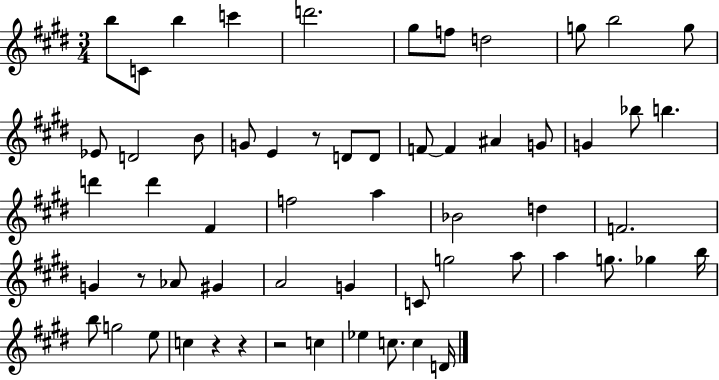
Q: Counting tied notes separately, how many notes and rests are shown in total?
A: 59